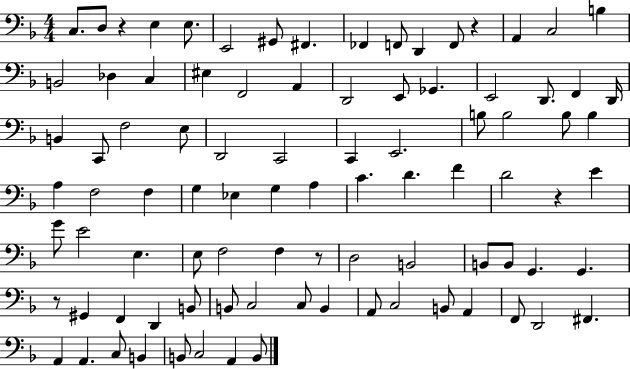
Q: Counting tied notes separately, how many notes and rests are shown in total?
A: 91